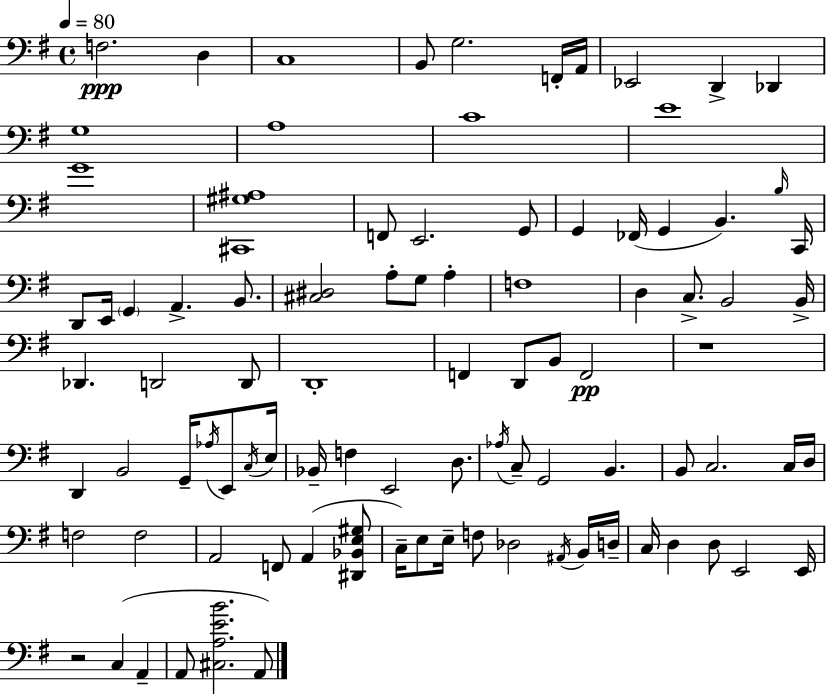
X:1
T:
M:C
L:1/8
Q:1/4=80
K:G clef=bass
!ppp!=F,6 D,2 | C,8 | B,, G,6 .=F,,/2 A,,/2 | _E,,4 !accent!D,,2 _D,,2 |
G,8 | A,8 | C8 | E8 |
G8 | [^C,,^G,^A,]8 | =F,, E,,6 G,, | G,,2 (_F,,/2 G,,2 B,,3) {B,/2} C,,/2 |
D,, E,,/2 G,,2 !accent!A,,3 B,,3/2 | [^C,^D,]4 .A, G, .A,2 | =F,8 | D,2 !accent!C,3/2 B,,4 !accent!B,,/2 |
_D,,3 =D,,4 =D,, | .D,,8 | =F,,2 D,, B,, !pp!=F,,4 | z8 |
D,,2 B,,4 !tenuto!G,,/2 {/_A,/2} E,, {/C,/2} E,/2 | !tenuto!_B,,/2 =F,2 E,,4 D,3/2 | {/_A,/2} !tenuto!C, G,,4 B,,3 | B,, C,6 C,/2 D,/2 |
=F,4 =F,4 | A,,4 =F,, (A,,2 [^D,,_B,,E,^G,] | !tenuto!C,/2) E, !tenuto!E,/2 =F, _D,4 {/^A,,/2} B,,/2 !tenuto!=D,/2 | C,/2 D,2 D, E,,4 E,,/2 |
z4 (C,2 !tenuto!A,,2 | A,, [^C,A,EB]6 A,,) |]